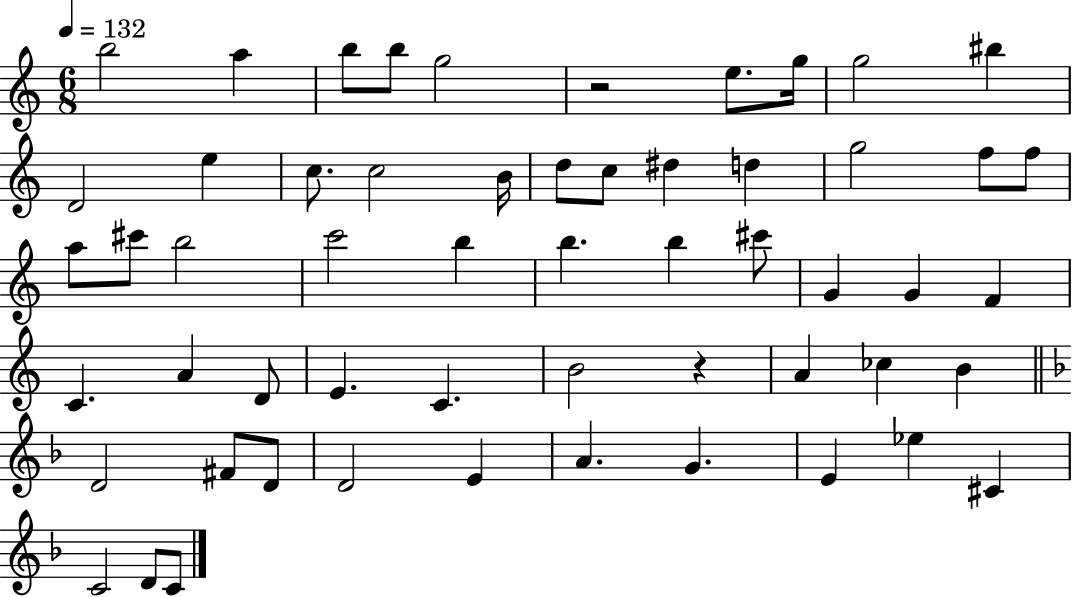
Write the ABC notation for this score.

X:1
T:
M:6/8
L:1/8
Q:1/4=132
K:C
b4 a2 | b b g4 | z4 e3/2 g/2 | g4 ^b2 |
D4 e2 | c3/2 c4 B/2 | d c ^d2 =d2 | g4 f f |
a ^c' b4 | c'4 b2 | b3 b2 ^c' | G2 G2 F2 |
C3 A2 D | E3 C3 | B4 z2 | A2 _c2 B2 ||
K:F
D4 ^F D | D4 E2 | A3 G3 | E2 _e2 ^C2 |
C4 D C |]